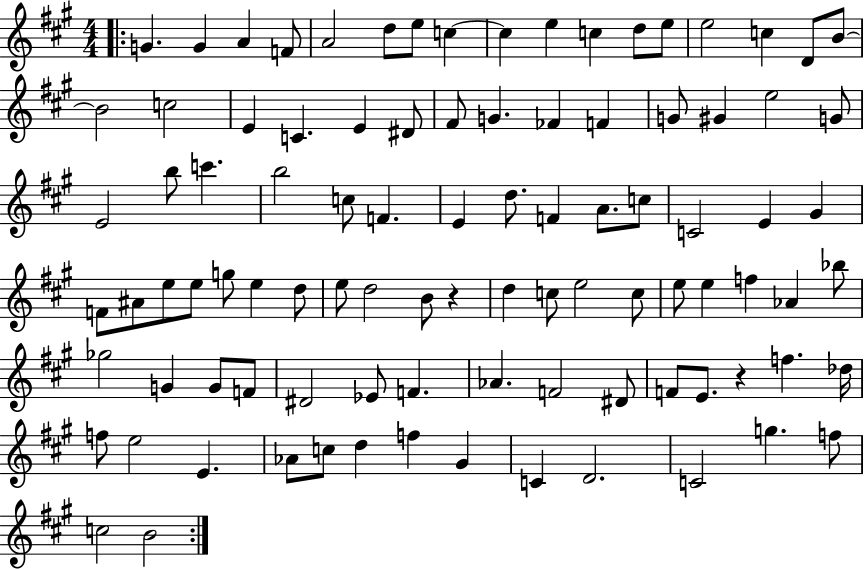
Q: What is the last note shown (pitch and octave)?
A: B4